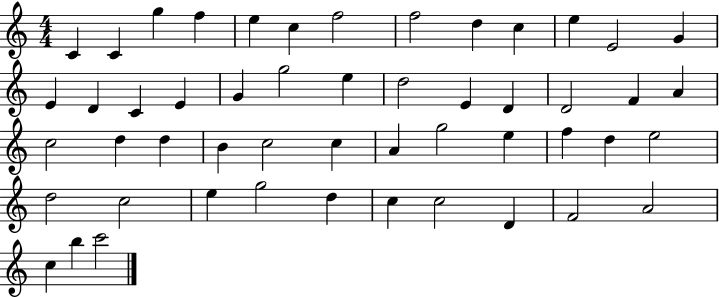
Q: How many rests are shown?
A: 0